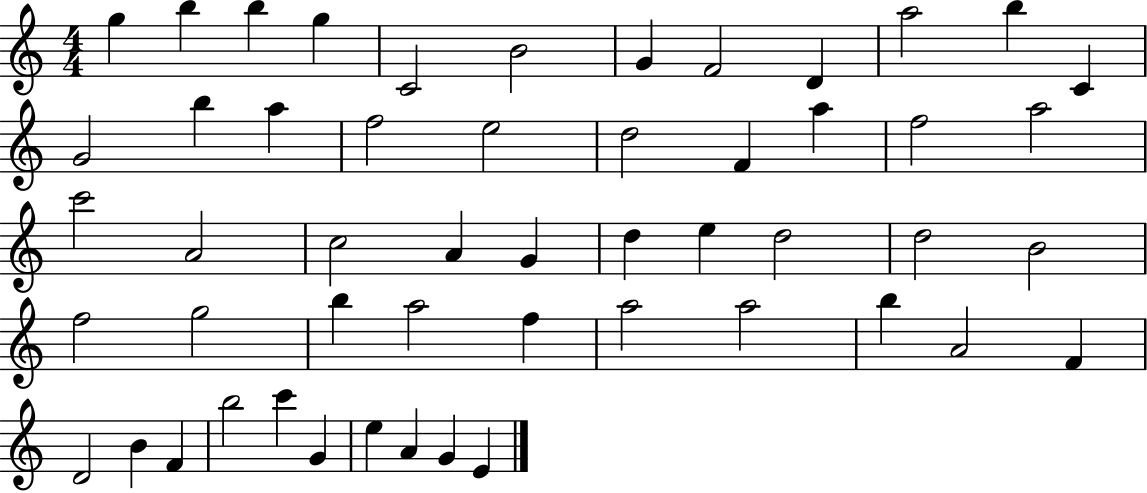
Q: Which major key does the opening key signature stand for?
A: C major